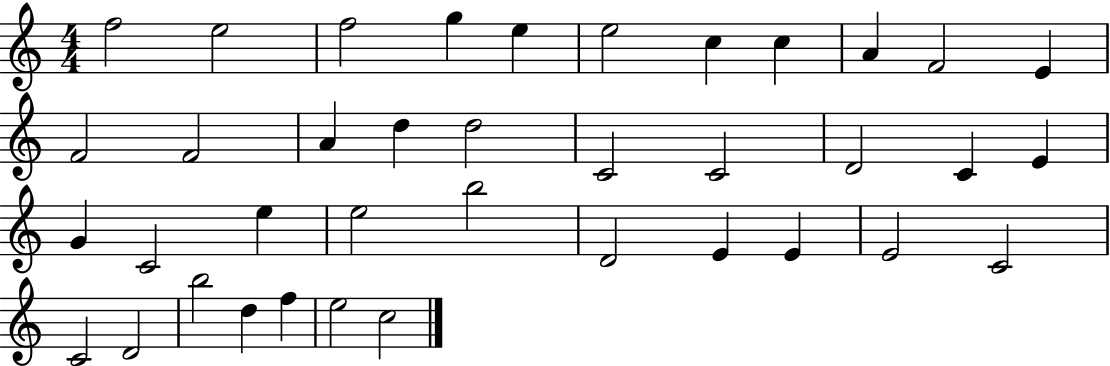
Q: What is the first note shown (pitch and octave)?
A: F5